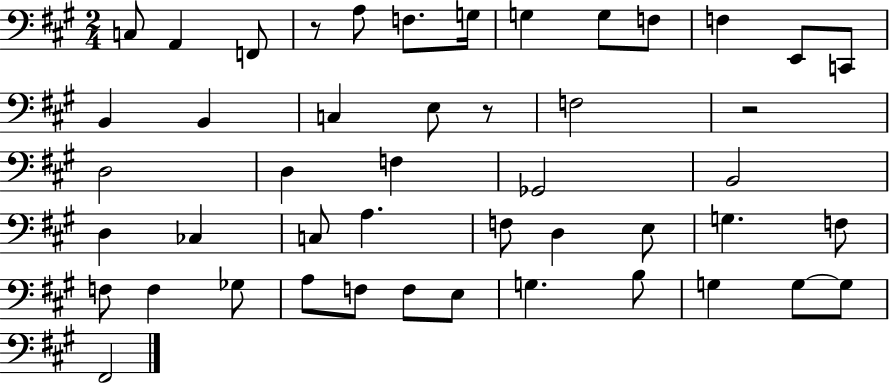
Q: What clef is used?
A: bass